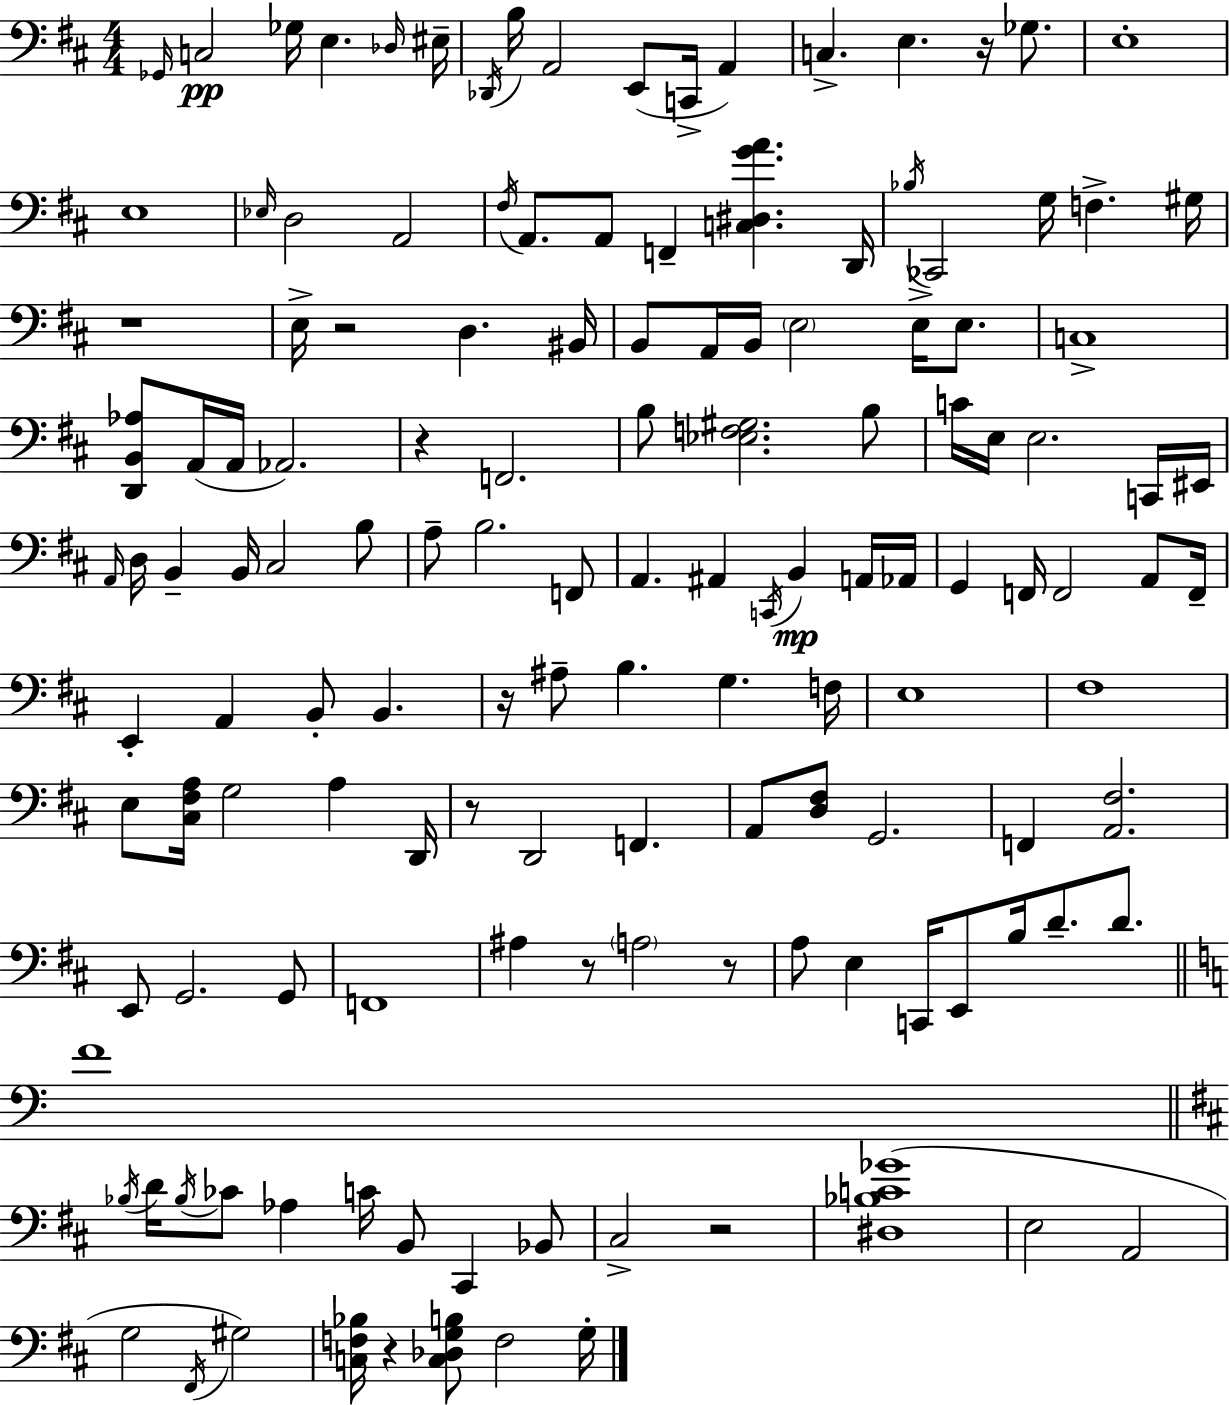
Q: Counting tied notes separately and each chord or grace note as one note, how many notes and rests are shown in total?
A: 140